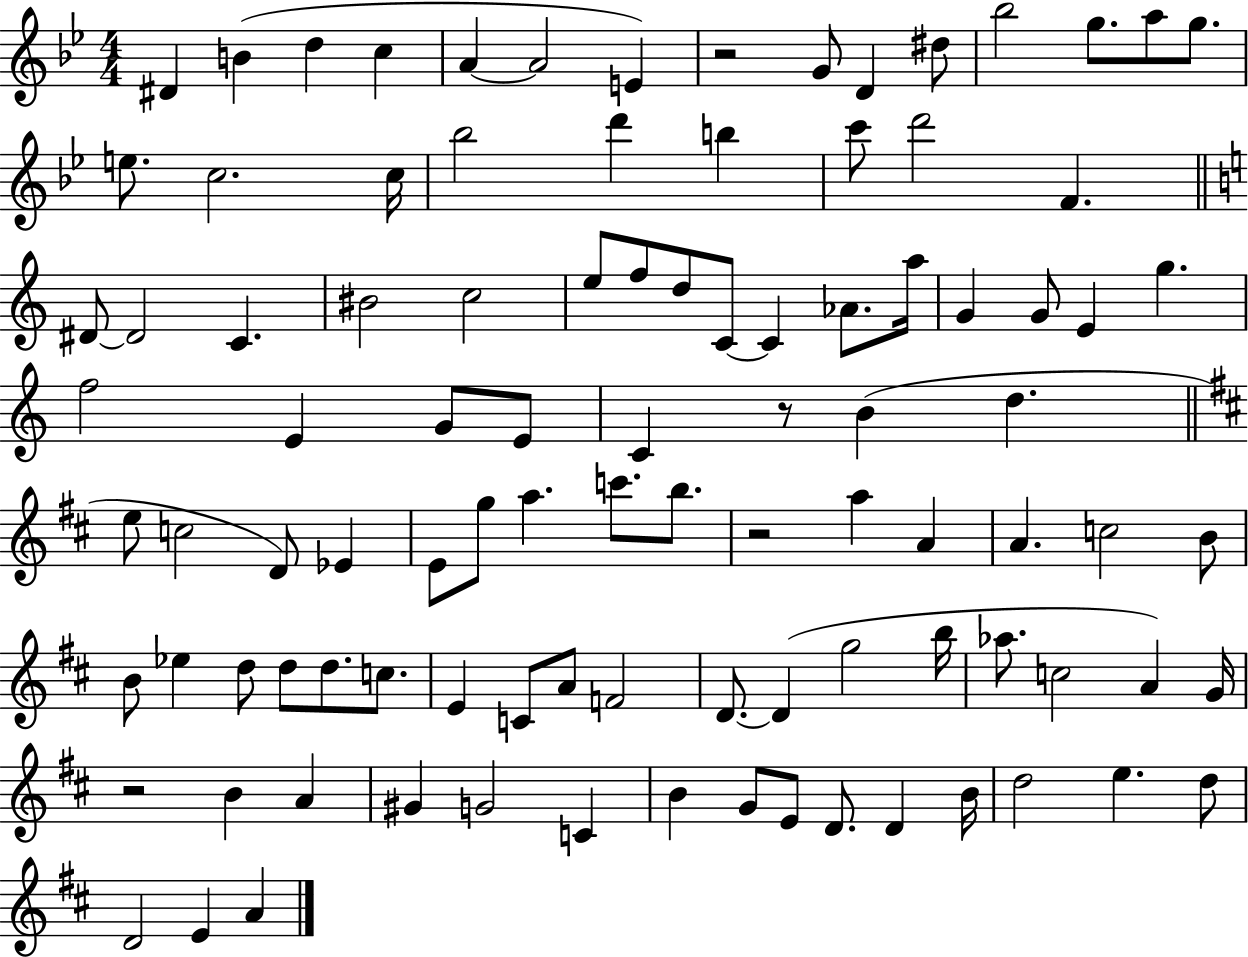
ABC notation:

X:1
T:
M:4/4
L:1/8
K:Bb
^D2 (=B2 =d2 c2 | A2- A4 =E2) | z4 G D2 ^d | b4 g3/2 a g3/2 |
=e3/2 c6 c/2 | b4 d'2 =b2 | c' d'4 F3 ||
K:C
^D- ^D4 C3 | ^B4 c4 | e f d C- C2 _A3/2 =a/2 | G2 G E2 g3 |
f4 E2 G E | C2 z (B2 d3 ||
K:D
e =c4 D) _E2 | E g a3 =c'3/2 b3/2 | z4 a2 A2 | A3 =c4 B |
B _e2 d d d3/2 =c3/2 | E2 =C A =F4 | D3/2- (D2 g4 b/2 | _a3/2 =c4 =A2) G/2 |
z4 B2 A2 | ^G2 =G4 =C2 | B2 G E D3/2 D2 B/2 | d4 e3 d |
D4 E2 A2 |]